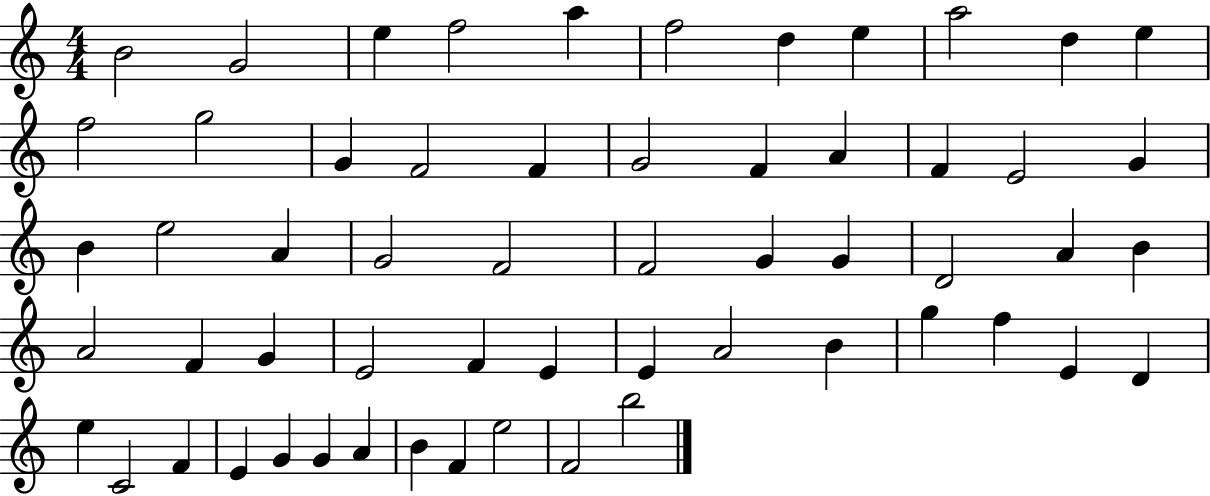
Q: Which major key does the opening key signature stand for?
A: C major